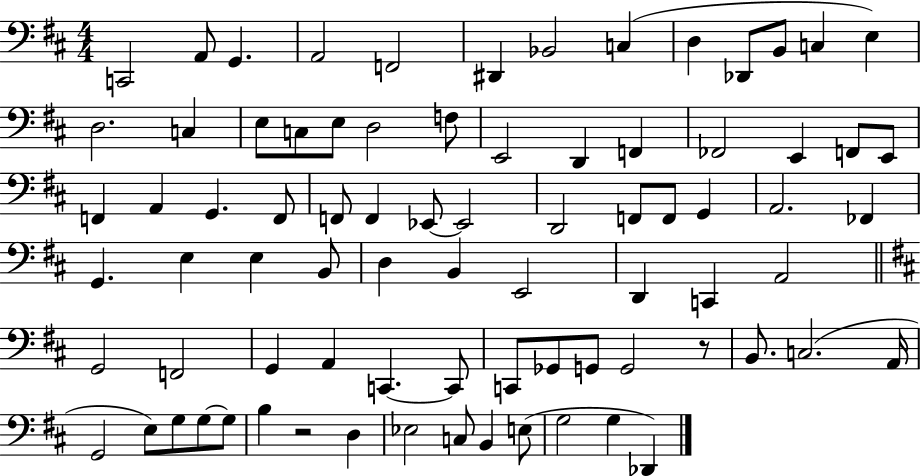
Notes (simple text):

C2/h A2/e G2/q. A2/h F2/h D#2/q Bb2/h C3/q D3/q Db2/e B2/e C3/q E3/q D3/h. C3/q E3/e C3/e E3/e D3/h F3/e E2/h D2/q F2/q Fb2/h E2/q F2/e E2/e F2/q A2/q G2/q. F2/e F2/e F2/q Eb2/e Eb2/h D2/h F2/e F2/e G2/q A2/h. Fb2/q G2/q. E3/q E3/q B2/e D3/q B2/q E2/h D2/q C2/q A2/h G2/h F2/h G2/q A2/q C2/q. C2/e C2/e Gb2/e G2/e G2/h R/e B2/e. C3/h. A2/s G2/h E3/e G3/e G3/e G3/e B3/q R/h D3/q Eb3/h C3/e B2/q E3/e G3/h G3/q Db2/q